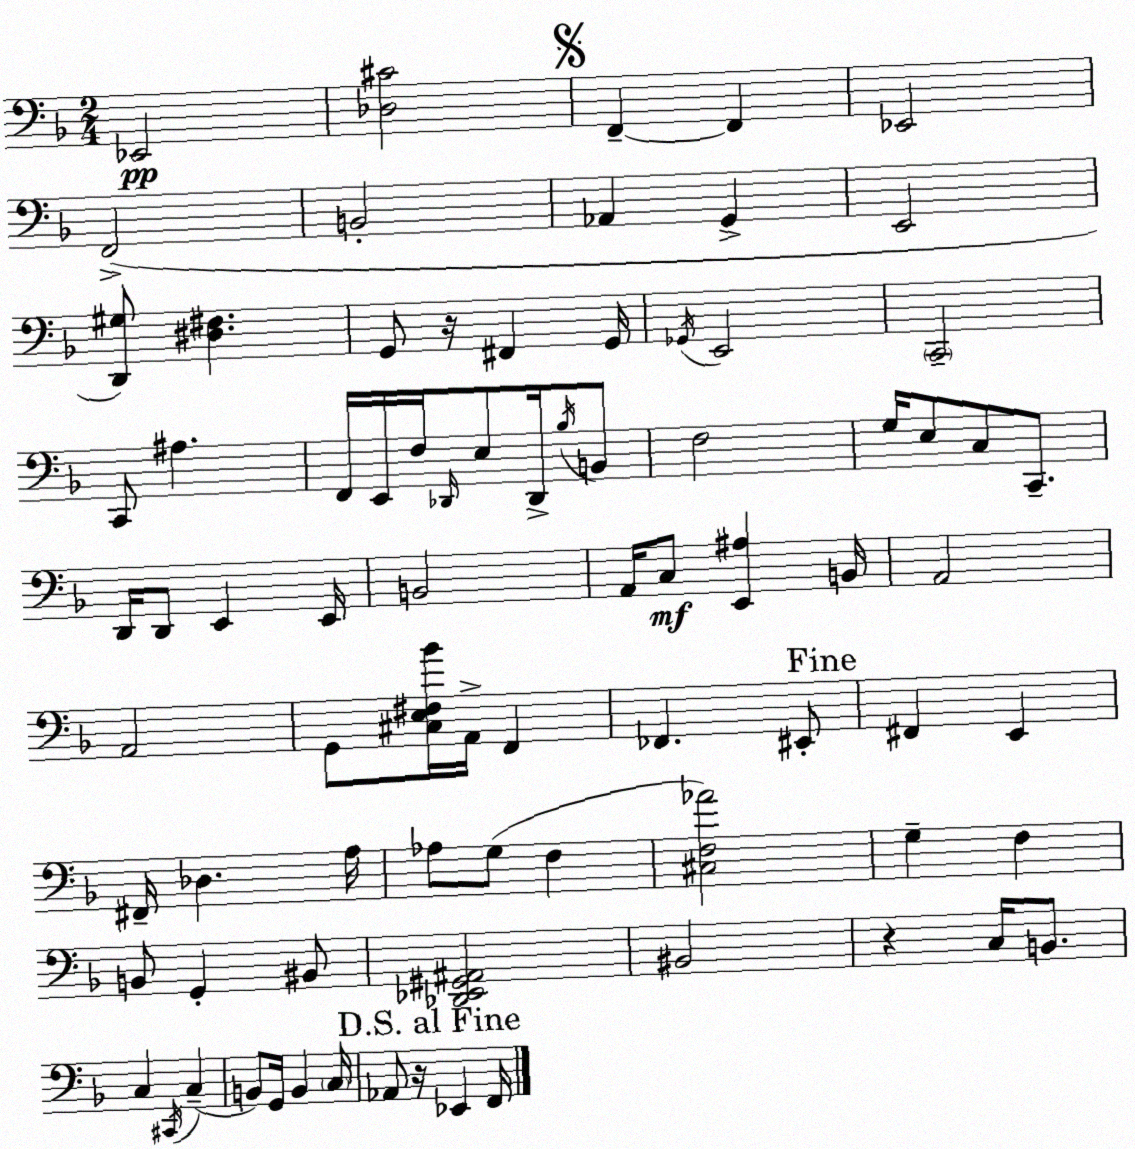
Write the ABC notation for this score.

X:1
T:
M:2/4
L:1/8
K:F clef=bass
!pp!_E,,4 | [_D,^C]4 !segno!| !tenuto!F,,2- F,,2 | _E,,4 |
(!accent!F,,4 | .=B,,4 | _A,,2 !accent!G,,2 | E,,4 |
[D,,^G,]) [^D,^F,]3 | G,, z/2 ^F,,2 G,,/2 | {/_G,,/2} E,,4 | !tenuto!C,,4 |
C,, ^A,3 | F,,/2 E,,/2 F,/2 {_D,,/2} E, !accent!_D,,/2 {/B,/2} =B,, | F,4 | G,/2 E, C, !tenuto!C,,3/2 |
D,,/2 D,, E,,2 E,,/2 | =B,,4 | A,,/2 !mf!C, [E,,^A,]2 =B,,/2 | A,,4 |
A,,4 | G,, [^C,E,^F,B]/2 !accent!A,,/2 =F,,2 | _F,,3 .^E,, "^Fine"| ^F,,2 E,,2 |
!tenuto!^F,,/2 _D,3 A,/2 | _A, (G, F,2 | [^C,F,_A]4) | !tenuto!G,2 F,2 |
=B,, .G,,2 ^B,, | [_D,,_E,,^G,,^A,,]4 | ^B,,4 | z2 C,/2 =B,,3/2 |
C,2 {/^C,,/2} (!tenuto!=C,2 | =B,,) G,,/2 =B,,2 C,/2 | _A,, z/2 _E,,2 F,,/2 "^D.S. al Fine"|]